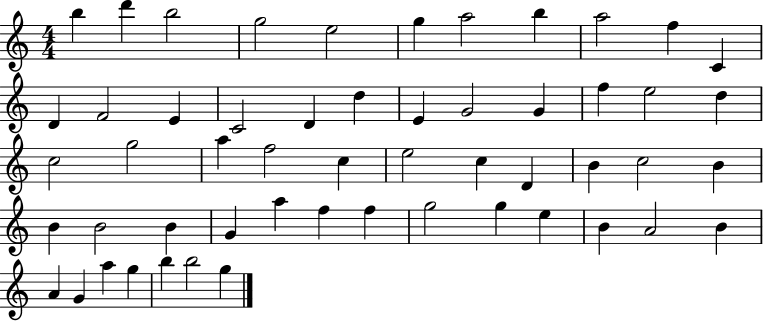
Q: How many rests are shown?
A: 0